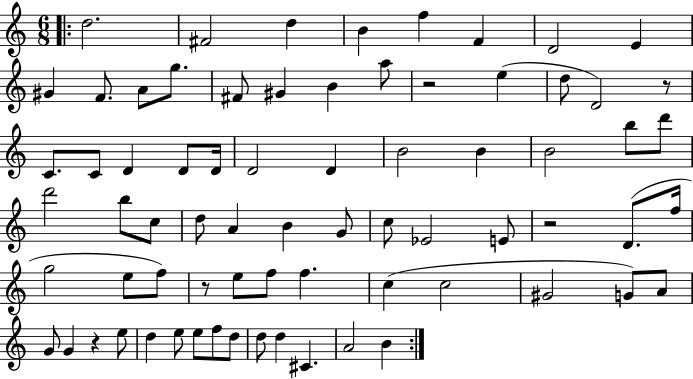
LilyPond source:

{
  \clef treble
  \numericTimeSignature
  \time 6/8
  \key c \major
  \repeat volta 2 { \bar ".|:" d''2. | fis'2 d''4 | b'4 f''4 f'4 | d'2 e'4 | \break gis'4 f'8. a'8 g''8. | fis'8 gis'4 b'4 a''8 | r2 e''4( | d''8 d'2) r8 | \break c'8. c'8 d'4 d'8 d'16 | d'2 d'4 | b'2 b'4 | b'2 b''8 d'''8 | \break d'''2 b''8 c''8 | d''8 a'4 b'4 g'8 | c''8 ees'2 e'8 | r2 d'8.( f''16 | \break g''2 e''8 f''8) | r8 e''8 f''8 f''4. | c''4( c''2 | gis'2 g'8) a'8 | \break g'8 g'4 r4 e''8 | d''4 e''8 e''8 f''8 d''8 | d''8 d''4 cis'4. | a'2 b'4 | \break }
}